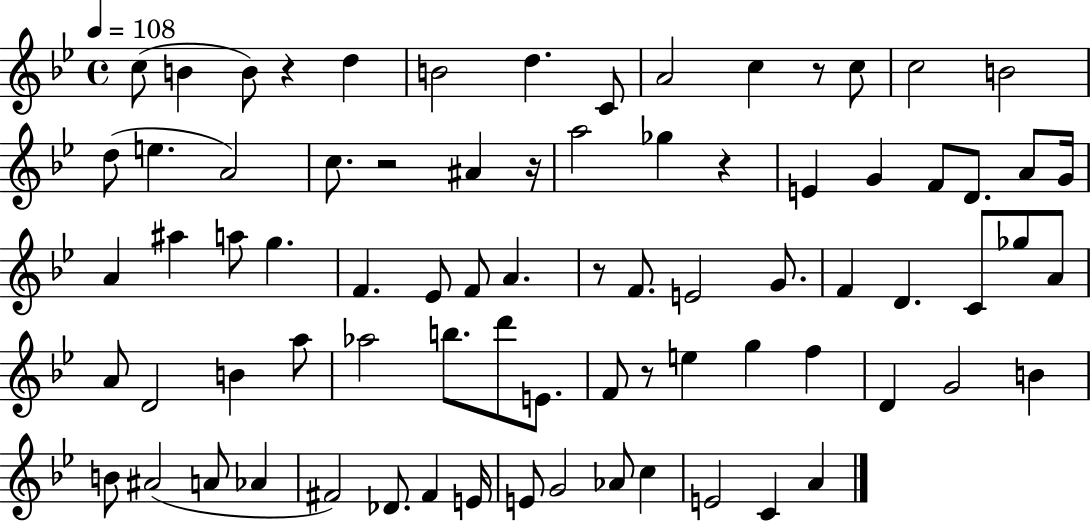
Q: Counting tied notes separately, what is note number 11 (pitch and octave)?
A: C5